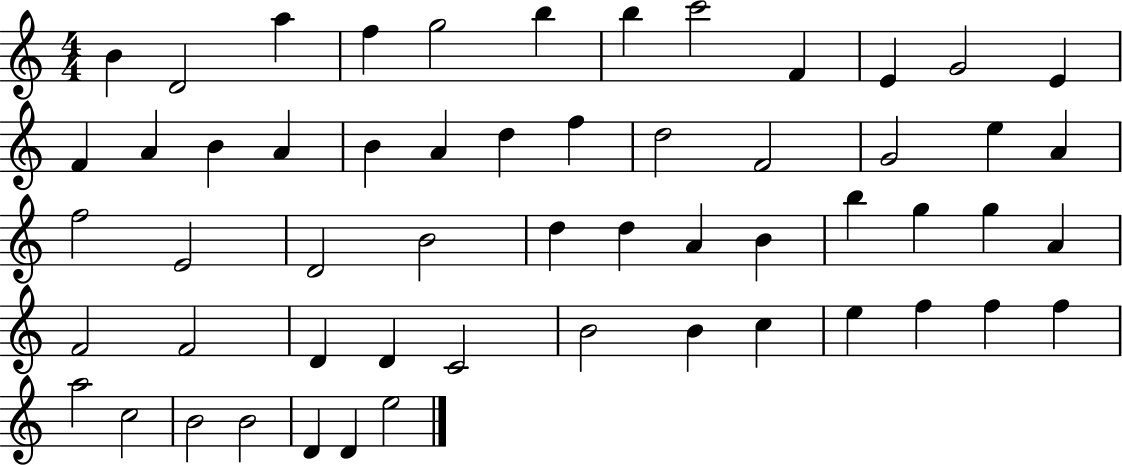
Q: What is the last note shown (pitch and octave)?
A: E5